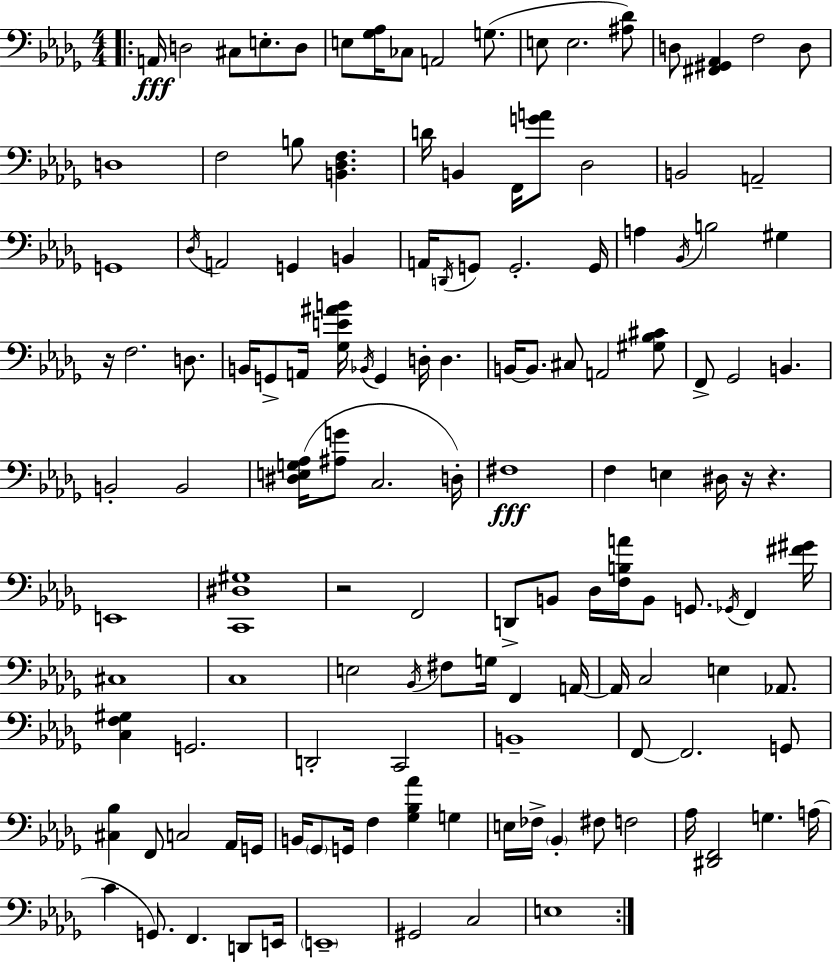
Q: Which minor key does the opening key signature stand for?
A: Bb minor